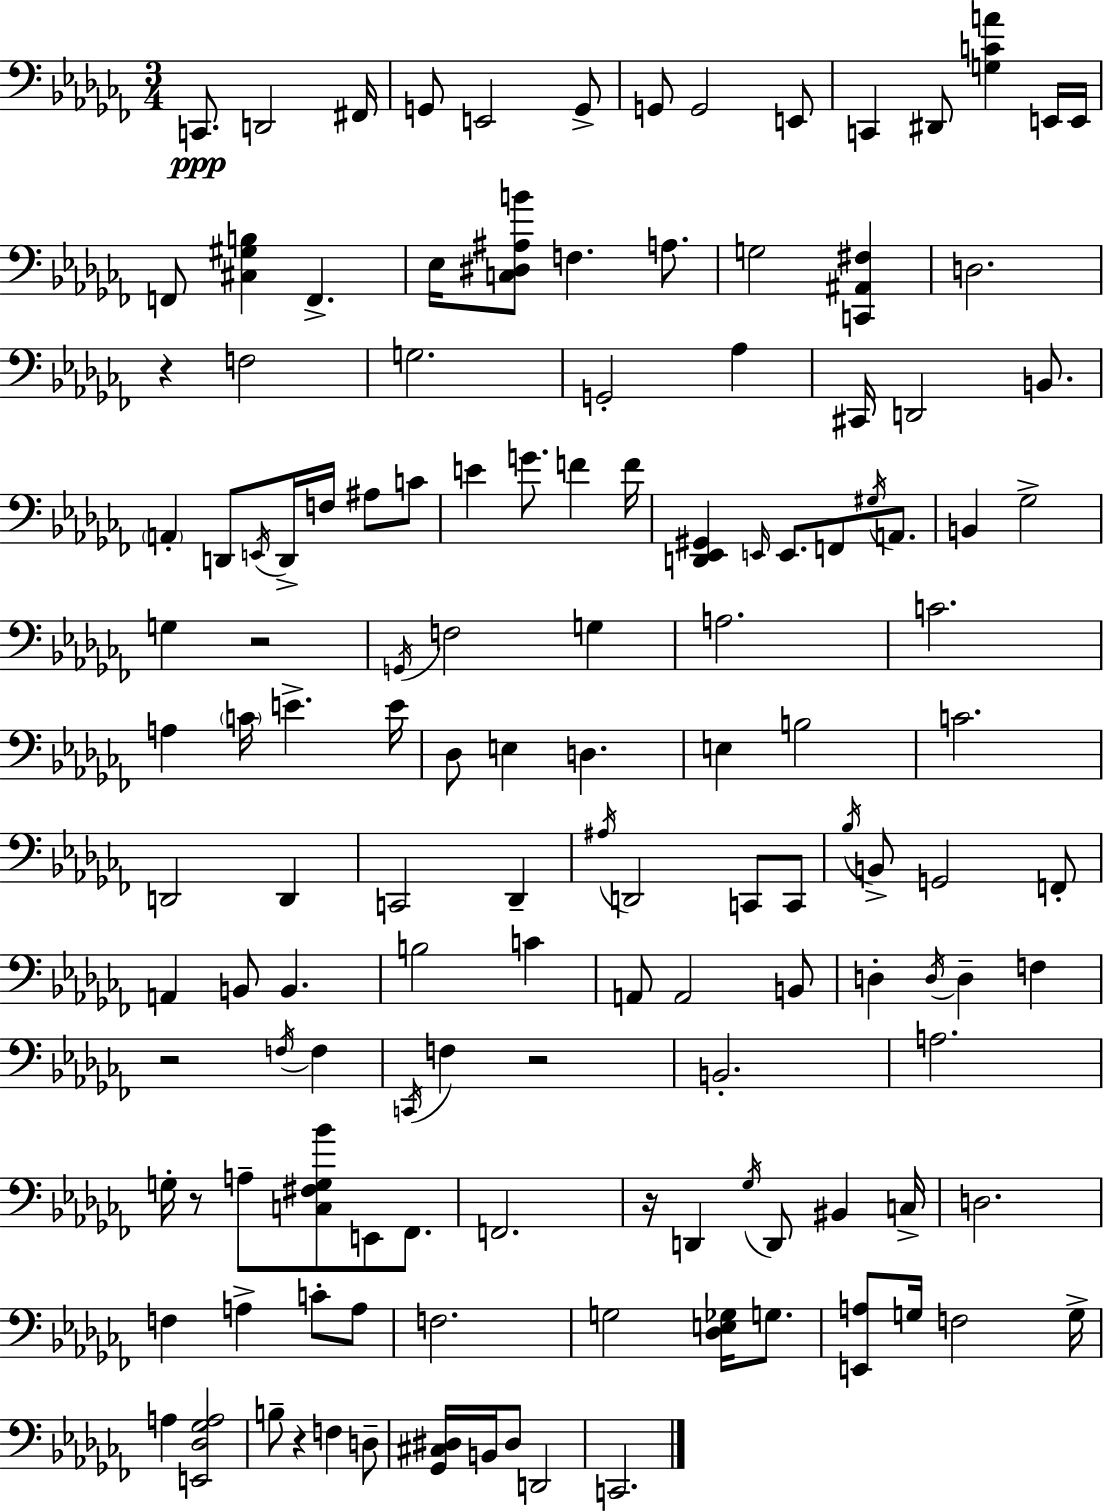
C2/e. D2/h F#2/s G2/e E2/h G2/e G2/e G2/h E2/e C2/q D#2/e [G3,C4,A4]/q E2/s E2/s F2/e [C#3,G#3,B3]/q F2/q. Eb3/s [C3,D#3,A#3,B4]/e F3/q. A3/e. G3/h [C2,A#2,F#3]/q D3/h. R/q F3/h G3/h. G2/h Ab3/q C#2/s D2/h B2/e. A2/q D2/e {E2/s} D2/s F3/s A#3/e C4/e E4/q G4/e. F4/q F4/s [D2,Eb2,G#2]/q {E2/s} E2/e. F2/e {G#3/s} A2/e. B2/q Gb3/h G3/q R/h {G2/s} F3/h G3/q A3/h. C4/h. A3/q C4/s E4/q. E4/s Db3/e E3/q D3/q. E3/q B3/h C4/h. D2/h D2/q C2/h Db2/q {A#3/s} D2/h C2/e C2/e {Bb3/s} B2/e G2/h F2/e A2/q B2/e B2/q. B3/h C4/q A2/e A2/h B2/e D3/q {D3/s} D3/q F3/q R/h {F3/s} F3/q {C2/s} F3/q R/h B2/h. A3/h. G3/s R/e A3/e [C3,F#3,G3,Bb4]/e E2/e Fb2/e. F2/h. R/s D2/q {Gb3/s} D2/e B#2/q C3/s D3/h. F3/q A3/q C4/e A3/e F3/h. G3/h [Db3,E3,Gb3]/s G3/e. [E2,A3]/e G3/s F3/h G3/s A3/q [E2,Db3,Gb3,A3]/h B3/e R/q F3/q D3/e [Gb2,C#3,D#3]/s B2/s D#3/e D2/h C2/h.